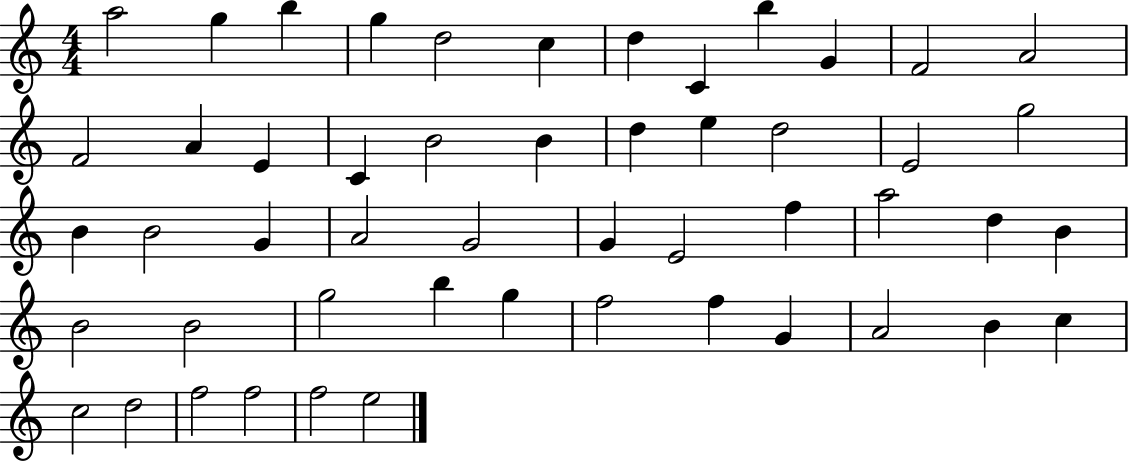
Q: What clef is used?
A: treble